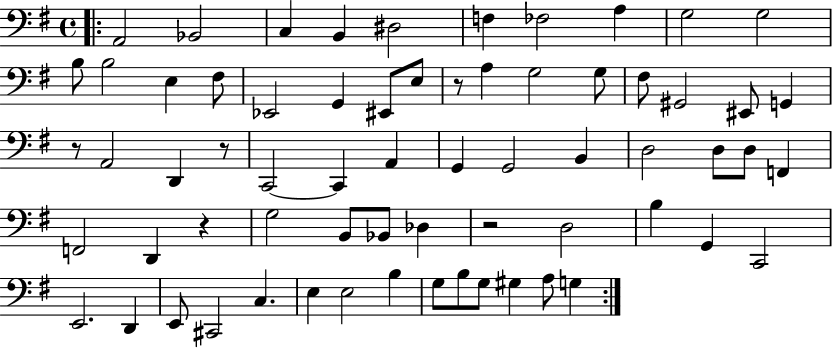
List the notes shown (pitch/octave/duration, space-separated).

A2/h Bb2/h C3/q B2/q D#3/h F3/q Fb3/h A3/q G3/h G3/h B3/e B3/h E3/q F#3/e Eb2/h G2/q E#2/e E3/e R/e A3/q G3/h G3/e F#3/e G#2/h E#2/e G2/q R/e A2/h D2/q R/e C2/h C2/q A2/q G2/q G2/h B2/q D3/h D3/e D3/e F2/q F2/h D2/q R/q G3/h B2/e Bb2/e Db3/q R/h D3/h B3/q G2/q C2/h E2/h. D2/q E2/e C#2/h C3/q. E3/q E3/h B3/q G3/e B3/e G3/e G#3/q A3/e G3/q